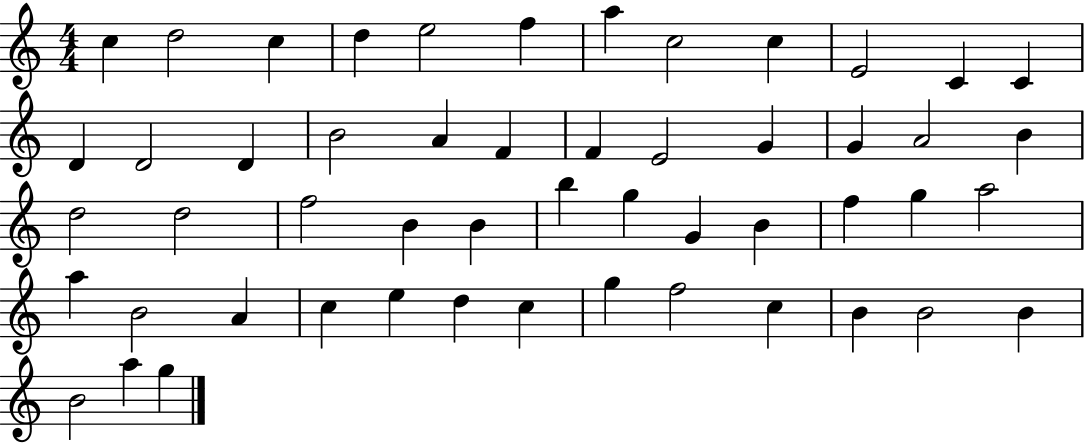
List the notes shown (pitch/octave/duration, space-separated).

C5/q D5/h C5/q D5/q E5/h F5/q A5/q C5/h C5/q E4/h C4/q C4/q D4/q D4/h D4/q B4/h A4/q F4/q F4/q E4/h G4/q G4/q A4/h B4/q D5/h D5/h F5/h B4/q B4/q B5/q G5/q G4/q B4/q F5/q G5/q A5/h A5/q B4/h A4/q C5/q E5/q D5/q C5/q G5/q F5/h C5/q B4/q B4/h B4/q B4/h A5/q G5/q